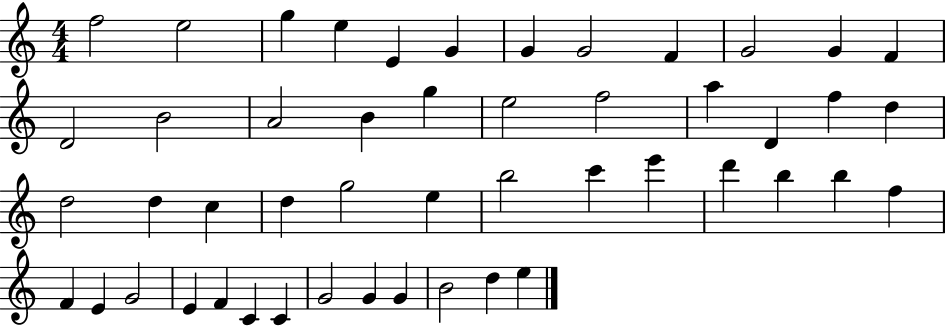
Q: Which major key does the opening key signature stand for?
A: C major